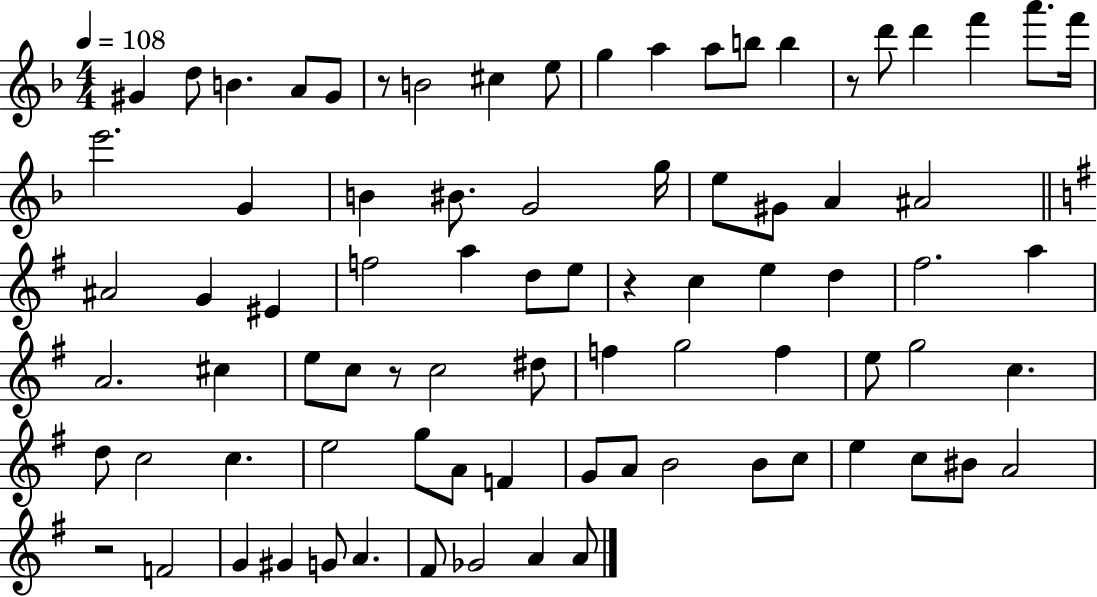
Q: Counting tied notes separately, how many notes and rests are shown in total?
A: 82